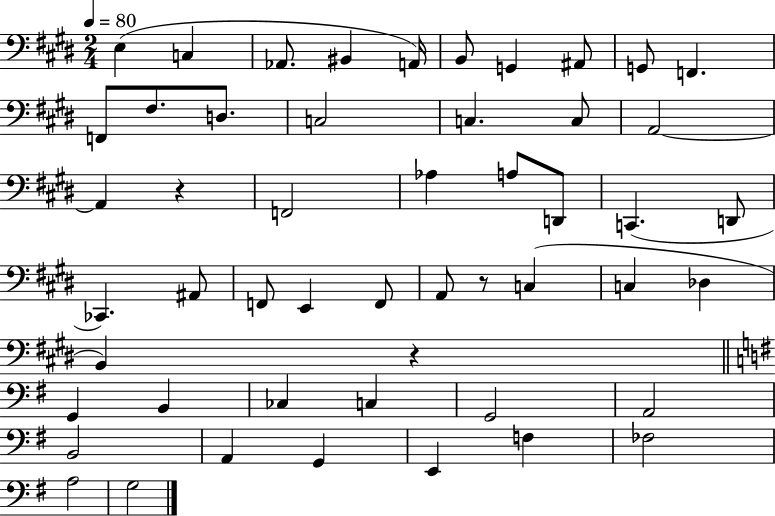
E3/q C3/q Ab2/e. B#2/q A2/s B2/e G2/q A#2/e G2/e F2/q. F2/e F#3/e. D3/e. C3/h C3/q. C3/e A2/h A2/q R/q F2/h Ab3/q A3/e D2/e C2/q. D2/e Cb2/q. A#2/e F2/e E2/q F2/e A2/e R/e C3/q C3/q Db3/q B2/q R/q G2/q B2/q Cb3/q C3/q G2/h A2/h B2/h A2/q G2/q E2/q F3/q Fb3/h A3/h G3/h